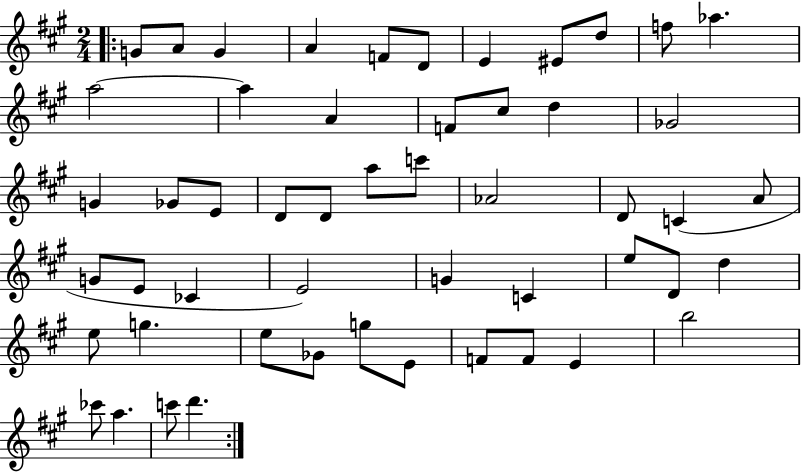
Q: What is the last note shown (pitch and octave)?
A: D6